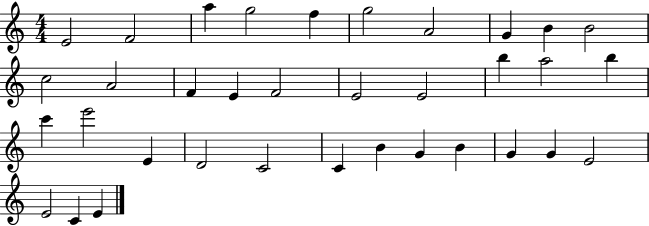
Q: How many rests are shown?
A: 0